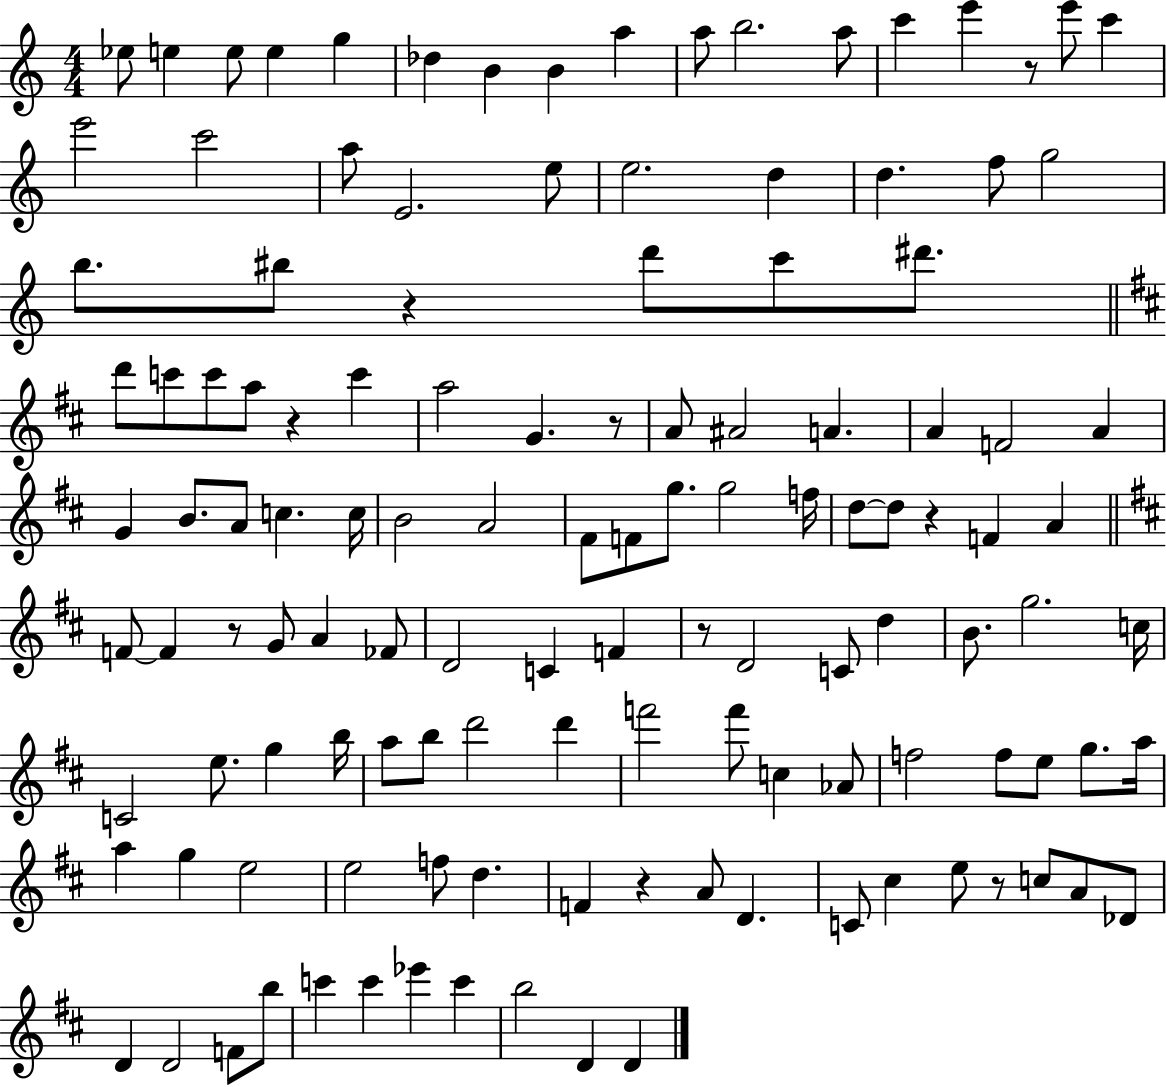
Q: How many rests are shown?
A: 9